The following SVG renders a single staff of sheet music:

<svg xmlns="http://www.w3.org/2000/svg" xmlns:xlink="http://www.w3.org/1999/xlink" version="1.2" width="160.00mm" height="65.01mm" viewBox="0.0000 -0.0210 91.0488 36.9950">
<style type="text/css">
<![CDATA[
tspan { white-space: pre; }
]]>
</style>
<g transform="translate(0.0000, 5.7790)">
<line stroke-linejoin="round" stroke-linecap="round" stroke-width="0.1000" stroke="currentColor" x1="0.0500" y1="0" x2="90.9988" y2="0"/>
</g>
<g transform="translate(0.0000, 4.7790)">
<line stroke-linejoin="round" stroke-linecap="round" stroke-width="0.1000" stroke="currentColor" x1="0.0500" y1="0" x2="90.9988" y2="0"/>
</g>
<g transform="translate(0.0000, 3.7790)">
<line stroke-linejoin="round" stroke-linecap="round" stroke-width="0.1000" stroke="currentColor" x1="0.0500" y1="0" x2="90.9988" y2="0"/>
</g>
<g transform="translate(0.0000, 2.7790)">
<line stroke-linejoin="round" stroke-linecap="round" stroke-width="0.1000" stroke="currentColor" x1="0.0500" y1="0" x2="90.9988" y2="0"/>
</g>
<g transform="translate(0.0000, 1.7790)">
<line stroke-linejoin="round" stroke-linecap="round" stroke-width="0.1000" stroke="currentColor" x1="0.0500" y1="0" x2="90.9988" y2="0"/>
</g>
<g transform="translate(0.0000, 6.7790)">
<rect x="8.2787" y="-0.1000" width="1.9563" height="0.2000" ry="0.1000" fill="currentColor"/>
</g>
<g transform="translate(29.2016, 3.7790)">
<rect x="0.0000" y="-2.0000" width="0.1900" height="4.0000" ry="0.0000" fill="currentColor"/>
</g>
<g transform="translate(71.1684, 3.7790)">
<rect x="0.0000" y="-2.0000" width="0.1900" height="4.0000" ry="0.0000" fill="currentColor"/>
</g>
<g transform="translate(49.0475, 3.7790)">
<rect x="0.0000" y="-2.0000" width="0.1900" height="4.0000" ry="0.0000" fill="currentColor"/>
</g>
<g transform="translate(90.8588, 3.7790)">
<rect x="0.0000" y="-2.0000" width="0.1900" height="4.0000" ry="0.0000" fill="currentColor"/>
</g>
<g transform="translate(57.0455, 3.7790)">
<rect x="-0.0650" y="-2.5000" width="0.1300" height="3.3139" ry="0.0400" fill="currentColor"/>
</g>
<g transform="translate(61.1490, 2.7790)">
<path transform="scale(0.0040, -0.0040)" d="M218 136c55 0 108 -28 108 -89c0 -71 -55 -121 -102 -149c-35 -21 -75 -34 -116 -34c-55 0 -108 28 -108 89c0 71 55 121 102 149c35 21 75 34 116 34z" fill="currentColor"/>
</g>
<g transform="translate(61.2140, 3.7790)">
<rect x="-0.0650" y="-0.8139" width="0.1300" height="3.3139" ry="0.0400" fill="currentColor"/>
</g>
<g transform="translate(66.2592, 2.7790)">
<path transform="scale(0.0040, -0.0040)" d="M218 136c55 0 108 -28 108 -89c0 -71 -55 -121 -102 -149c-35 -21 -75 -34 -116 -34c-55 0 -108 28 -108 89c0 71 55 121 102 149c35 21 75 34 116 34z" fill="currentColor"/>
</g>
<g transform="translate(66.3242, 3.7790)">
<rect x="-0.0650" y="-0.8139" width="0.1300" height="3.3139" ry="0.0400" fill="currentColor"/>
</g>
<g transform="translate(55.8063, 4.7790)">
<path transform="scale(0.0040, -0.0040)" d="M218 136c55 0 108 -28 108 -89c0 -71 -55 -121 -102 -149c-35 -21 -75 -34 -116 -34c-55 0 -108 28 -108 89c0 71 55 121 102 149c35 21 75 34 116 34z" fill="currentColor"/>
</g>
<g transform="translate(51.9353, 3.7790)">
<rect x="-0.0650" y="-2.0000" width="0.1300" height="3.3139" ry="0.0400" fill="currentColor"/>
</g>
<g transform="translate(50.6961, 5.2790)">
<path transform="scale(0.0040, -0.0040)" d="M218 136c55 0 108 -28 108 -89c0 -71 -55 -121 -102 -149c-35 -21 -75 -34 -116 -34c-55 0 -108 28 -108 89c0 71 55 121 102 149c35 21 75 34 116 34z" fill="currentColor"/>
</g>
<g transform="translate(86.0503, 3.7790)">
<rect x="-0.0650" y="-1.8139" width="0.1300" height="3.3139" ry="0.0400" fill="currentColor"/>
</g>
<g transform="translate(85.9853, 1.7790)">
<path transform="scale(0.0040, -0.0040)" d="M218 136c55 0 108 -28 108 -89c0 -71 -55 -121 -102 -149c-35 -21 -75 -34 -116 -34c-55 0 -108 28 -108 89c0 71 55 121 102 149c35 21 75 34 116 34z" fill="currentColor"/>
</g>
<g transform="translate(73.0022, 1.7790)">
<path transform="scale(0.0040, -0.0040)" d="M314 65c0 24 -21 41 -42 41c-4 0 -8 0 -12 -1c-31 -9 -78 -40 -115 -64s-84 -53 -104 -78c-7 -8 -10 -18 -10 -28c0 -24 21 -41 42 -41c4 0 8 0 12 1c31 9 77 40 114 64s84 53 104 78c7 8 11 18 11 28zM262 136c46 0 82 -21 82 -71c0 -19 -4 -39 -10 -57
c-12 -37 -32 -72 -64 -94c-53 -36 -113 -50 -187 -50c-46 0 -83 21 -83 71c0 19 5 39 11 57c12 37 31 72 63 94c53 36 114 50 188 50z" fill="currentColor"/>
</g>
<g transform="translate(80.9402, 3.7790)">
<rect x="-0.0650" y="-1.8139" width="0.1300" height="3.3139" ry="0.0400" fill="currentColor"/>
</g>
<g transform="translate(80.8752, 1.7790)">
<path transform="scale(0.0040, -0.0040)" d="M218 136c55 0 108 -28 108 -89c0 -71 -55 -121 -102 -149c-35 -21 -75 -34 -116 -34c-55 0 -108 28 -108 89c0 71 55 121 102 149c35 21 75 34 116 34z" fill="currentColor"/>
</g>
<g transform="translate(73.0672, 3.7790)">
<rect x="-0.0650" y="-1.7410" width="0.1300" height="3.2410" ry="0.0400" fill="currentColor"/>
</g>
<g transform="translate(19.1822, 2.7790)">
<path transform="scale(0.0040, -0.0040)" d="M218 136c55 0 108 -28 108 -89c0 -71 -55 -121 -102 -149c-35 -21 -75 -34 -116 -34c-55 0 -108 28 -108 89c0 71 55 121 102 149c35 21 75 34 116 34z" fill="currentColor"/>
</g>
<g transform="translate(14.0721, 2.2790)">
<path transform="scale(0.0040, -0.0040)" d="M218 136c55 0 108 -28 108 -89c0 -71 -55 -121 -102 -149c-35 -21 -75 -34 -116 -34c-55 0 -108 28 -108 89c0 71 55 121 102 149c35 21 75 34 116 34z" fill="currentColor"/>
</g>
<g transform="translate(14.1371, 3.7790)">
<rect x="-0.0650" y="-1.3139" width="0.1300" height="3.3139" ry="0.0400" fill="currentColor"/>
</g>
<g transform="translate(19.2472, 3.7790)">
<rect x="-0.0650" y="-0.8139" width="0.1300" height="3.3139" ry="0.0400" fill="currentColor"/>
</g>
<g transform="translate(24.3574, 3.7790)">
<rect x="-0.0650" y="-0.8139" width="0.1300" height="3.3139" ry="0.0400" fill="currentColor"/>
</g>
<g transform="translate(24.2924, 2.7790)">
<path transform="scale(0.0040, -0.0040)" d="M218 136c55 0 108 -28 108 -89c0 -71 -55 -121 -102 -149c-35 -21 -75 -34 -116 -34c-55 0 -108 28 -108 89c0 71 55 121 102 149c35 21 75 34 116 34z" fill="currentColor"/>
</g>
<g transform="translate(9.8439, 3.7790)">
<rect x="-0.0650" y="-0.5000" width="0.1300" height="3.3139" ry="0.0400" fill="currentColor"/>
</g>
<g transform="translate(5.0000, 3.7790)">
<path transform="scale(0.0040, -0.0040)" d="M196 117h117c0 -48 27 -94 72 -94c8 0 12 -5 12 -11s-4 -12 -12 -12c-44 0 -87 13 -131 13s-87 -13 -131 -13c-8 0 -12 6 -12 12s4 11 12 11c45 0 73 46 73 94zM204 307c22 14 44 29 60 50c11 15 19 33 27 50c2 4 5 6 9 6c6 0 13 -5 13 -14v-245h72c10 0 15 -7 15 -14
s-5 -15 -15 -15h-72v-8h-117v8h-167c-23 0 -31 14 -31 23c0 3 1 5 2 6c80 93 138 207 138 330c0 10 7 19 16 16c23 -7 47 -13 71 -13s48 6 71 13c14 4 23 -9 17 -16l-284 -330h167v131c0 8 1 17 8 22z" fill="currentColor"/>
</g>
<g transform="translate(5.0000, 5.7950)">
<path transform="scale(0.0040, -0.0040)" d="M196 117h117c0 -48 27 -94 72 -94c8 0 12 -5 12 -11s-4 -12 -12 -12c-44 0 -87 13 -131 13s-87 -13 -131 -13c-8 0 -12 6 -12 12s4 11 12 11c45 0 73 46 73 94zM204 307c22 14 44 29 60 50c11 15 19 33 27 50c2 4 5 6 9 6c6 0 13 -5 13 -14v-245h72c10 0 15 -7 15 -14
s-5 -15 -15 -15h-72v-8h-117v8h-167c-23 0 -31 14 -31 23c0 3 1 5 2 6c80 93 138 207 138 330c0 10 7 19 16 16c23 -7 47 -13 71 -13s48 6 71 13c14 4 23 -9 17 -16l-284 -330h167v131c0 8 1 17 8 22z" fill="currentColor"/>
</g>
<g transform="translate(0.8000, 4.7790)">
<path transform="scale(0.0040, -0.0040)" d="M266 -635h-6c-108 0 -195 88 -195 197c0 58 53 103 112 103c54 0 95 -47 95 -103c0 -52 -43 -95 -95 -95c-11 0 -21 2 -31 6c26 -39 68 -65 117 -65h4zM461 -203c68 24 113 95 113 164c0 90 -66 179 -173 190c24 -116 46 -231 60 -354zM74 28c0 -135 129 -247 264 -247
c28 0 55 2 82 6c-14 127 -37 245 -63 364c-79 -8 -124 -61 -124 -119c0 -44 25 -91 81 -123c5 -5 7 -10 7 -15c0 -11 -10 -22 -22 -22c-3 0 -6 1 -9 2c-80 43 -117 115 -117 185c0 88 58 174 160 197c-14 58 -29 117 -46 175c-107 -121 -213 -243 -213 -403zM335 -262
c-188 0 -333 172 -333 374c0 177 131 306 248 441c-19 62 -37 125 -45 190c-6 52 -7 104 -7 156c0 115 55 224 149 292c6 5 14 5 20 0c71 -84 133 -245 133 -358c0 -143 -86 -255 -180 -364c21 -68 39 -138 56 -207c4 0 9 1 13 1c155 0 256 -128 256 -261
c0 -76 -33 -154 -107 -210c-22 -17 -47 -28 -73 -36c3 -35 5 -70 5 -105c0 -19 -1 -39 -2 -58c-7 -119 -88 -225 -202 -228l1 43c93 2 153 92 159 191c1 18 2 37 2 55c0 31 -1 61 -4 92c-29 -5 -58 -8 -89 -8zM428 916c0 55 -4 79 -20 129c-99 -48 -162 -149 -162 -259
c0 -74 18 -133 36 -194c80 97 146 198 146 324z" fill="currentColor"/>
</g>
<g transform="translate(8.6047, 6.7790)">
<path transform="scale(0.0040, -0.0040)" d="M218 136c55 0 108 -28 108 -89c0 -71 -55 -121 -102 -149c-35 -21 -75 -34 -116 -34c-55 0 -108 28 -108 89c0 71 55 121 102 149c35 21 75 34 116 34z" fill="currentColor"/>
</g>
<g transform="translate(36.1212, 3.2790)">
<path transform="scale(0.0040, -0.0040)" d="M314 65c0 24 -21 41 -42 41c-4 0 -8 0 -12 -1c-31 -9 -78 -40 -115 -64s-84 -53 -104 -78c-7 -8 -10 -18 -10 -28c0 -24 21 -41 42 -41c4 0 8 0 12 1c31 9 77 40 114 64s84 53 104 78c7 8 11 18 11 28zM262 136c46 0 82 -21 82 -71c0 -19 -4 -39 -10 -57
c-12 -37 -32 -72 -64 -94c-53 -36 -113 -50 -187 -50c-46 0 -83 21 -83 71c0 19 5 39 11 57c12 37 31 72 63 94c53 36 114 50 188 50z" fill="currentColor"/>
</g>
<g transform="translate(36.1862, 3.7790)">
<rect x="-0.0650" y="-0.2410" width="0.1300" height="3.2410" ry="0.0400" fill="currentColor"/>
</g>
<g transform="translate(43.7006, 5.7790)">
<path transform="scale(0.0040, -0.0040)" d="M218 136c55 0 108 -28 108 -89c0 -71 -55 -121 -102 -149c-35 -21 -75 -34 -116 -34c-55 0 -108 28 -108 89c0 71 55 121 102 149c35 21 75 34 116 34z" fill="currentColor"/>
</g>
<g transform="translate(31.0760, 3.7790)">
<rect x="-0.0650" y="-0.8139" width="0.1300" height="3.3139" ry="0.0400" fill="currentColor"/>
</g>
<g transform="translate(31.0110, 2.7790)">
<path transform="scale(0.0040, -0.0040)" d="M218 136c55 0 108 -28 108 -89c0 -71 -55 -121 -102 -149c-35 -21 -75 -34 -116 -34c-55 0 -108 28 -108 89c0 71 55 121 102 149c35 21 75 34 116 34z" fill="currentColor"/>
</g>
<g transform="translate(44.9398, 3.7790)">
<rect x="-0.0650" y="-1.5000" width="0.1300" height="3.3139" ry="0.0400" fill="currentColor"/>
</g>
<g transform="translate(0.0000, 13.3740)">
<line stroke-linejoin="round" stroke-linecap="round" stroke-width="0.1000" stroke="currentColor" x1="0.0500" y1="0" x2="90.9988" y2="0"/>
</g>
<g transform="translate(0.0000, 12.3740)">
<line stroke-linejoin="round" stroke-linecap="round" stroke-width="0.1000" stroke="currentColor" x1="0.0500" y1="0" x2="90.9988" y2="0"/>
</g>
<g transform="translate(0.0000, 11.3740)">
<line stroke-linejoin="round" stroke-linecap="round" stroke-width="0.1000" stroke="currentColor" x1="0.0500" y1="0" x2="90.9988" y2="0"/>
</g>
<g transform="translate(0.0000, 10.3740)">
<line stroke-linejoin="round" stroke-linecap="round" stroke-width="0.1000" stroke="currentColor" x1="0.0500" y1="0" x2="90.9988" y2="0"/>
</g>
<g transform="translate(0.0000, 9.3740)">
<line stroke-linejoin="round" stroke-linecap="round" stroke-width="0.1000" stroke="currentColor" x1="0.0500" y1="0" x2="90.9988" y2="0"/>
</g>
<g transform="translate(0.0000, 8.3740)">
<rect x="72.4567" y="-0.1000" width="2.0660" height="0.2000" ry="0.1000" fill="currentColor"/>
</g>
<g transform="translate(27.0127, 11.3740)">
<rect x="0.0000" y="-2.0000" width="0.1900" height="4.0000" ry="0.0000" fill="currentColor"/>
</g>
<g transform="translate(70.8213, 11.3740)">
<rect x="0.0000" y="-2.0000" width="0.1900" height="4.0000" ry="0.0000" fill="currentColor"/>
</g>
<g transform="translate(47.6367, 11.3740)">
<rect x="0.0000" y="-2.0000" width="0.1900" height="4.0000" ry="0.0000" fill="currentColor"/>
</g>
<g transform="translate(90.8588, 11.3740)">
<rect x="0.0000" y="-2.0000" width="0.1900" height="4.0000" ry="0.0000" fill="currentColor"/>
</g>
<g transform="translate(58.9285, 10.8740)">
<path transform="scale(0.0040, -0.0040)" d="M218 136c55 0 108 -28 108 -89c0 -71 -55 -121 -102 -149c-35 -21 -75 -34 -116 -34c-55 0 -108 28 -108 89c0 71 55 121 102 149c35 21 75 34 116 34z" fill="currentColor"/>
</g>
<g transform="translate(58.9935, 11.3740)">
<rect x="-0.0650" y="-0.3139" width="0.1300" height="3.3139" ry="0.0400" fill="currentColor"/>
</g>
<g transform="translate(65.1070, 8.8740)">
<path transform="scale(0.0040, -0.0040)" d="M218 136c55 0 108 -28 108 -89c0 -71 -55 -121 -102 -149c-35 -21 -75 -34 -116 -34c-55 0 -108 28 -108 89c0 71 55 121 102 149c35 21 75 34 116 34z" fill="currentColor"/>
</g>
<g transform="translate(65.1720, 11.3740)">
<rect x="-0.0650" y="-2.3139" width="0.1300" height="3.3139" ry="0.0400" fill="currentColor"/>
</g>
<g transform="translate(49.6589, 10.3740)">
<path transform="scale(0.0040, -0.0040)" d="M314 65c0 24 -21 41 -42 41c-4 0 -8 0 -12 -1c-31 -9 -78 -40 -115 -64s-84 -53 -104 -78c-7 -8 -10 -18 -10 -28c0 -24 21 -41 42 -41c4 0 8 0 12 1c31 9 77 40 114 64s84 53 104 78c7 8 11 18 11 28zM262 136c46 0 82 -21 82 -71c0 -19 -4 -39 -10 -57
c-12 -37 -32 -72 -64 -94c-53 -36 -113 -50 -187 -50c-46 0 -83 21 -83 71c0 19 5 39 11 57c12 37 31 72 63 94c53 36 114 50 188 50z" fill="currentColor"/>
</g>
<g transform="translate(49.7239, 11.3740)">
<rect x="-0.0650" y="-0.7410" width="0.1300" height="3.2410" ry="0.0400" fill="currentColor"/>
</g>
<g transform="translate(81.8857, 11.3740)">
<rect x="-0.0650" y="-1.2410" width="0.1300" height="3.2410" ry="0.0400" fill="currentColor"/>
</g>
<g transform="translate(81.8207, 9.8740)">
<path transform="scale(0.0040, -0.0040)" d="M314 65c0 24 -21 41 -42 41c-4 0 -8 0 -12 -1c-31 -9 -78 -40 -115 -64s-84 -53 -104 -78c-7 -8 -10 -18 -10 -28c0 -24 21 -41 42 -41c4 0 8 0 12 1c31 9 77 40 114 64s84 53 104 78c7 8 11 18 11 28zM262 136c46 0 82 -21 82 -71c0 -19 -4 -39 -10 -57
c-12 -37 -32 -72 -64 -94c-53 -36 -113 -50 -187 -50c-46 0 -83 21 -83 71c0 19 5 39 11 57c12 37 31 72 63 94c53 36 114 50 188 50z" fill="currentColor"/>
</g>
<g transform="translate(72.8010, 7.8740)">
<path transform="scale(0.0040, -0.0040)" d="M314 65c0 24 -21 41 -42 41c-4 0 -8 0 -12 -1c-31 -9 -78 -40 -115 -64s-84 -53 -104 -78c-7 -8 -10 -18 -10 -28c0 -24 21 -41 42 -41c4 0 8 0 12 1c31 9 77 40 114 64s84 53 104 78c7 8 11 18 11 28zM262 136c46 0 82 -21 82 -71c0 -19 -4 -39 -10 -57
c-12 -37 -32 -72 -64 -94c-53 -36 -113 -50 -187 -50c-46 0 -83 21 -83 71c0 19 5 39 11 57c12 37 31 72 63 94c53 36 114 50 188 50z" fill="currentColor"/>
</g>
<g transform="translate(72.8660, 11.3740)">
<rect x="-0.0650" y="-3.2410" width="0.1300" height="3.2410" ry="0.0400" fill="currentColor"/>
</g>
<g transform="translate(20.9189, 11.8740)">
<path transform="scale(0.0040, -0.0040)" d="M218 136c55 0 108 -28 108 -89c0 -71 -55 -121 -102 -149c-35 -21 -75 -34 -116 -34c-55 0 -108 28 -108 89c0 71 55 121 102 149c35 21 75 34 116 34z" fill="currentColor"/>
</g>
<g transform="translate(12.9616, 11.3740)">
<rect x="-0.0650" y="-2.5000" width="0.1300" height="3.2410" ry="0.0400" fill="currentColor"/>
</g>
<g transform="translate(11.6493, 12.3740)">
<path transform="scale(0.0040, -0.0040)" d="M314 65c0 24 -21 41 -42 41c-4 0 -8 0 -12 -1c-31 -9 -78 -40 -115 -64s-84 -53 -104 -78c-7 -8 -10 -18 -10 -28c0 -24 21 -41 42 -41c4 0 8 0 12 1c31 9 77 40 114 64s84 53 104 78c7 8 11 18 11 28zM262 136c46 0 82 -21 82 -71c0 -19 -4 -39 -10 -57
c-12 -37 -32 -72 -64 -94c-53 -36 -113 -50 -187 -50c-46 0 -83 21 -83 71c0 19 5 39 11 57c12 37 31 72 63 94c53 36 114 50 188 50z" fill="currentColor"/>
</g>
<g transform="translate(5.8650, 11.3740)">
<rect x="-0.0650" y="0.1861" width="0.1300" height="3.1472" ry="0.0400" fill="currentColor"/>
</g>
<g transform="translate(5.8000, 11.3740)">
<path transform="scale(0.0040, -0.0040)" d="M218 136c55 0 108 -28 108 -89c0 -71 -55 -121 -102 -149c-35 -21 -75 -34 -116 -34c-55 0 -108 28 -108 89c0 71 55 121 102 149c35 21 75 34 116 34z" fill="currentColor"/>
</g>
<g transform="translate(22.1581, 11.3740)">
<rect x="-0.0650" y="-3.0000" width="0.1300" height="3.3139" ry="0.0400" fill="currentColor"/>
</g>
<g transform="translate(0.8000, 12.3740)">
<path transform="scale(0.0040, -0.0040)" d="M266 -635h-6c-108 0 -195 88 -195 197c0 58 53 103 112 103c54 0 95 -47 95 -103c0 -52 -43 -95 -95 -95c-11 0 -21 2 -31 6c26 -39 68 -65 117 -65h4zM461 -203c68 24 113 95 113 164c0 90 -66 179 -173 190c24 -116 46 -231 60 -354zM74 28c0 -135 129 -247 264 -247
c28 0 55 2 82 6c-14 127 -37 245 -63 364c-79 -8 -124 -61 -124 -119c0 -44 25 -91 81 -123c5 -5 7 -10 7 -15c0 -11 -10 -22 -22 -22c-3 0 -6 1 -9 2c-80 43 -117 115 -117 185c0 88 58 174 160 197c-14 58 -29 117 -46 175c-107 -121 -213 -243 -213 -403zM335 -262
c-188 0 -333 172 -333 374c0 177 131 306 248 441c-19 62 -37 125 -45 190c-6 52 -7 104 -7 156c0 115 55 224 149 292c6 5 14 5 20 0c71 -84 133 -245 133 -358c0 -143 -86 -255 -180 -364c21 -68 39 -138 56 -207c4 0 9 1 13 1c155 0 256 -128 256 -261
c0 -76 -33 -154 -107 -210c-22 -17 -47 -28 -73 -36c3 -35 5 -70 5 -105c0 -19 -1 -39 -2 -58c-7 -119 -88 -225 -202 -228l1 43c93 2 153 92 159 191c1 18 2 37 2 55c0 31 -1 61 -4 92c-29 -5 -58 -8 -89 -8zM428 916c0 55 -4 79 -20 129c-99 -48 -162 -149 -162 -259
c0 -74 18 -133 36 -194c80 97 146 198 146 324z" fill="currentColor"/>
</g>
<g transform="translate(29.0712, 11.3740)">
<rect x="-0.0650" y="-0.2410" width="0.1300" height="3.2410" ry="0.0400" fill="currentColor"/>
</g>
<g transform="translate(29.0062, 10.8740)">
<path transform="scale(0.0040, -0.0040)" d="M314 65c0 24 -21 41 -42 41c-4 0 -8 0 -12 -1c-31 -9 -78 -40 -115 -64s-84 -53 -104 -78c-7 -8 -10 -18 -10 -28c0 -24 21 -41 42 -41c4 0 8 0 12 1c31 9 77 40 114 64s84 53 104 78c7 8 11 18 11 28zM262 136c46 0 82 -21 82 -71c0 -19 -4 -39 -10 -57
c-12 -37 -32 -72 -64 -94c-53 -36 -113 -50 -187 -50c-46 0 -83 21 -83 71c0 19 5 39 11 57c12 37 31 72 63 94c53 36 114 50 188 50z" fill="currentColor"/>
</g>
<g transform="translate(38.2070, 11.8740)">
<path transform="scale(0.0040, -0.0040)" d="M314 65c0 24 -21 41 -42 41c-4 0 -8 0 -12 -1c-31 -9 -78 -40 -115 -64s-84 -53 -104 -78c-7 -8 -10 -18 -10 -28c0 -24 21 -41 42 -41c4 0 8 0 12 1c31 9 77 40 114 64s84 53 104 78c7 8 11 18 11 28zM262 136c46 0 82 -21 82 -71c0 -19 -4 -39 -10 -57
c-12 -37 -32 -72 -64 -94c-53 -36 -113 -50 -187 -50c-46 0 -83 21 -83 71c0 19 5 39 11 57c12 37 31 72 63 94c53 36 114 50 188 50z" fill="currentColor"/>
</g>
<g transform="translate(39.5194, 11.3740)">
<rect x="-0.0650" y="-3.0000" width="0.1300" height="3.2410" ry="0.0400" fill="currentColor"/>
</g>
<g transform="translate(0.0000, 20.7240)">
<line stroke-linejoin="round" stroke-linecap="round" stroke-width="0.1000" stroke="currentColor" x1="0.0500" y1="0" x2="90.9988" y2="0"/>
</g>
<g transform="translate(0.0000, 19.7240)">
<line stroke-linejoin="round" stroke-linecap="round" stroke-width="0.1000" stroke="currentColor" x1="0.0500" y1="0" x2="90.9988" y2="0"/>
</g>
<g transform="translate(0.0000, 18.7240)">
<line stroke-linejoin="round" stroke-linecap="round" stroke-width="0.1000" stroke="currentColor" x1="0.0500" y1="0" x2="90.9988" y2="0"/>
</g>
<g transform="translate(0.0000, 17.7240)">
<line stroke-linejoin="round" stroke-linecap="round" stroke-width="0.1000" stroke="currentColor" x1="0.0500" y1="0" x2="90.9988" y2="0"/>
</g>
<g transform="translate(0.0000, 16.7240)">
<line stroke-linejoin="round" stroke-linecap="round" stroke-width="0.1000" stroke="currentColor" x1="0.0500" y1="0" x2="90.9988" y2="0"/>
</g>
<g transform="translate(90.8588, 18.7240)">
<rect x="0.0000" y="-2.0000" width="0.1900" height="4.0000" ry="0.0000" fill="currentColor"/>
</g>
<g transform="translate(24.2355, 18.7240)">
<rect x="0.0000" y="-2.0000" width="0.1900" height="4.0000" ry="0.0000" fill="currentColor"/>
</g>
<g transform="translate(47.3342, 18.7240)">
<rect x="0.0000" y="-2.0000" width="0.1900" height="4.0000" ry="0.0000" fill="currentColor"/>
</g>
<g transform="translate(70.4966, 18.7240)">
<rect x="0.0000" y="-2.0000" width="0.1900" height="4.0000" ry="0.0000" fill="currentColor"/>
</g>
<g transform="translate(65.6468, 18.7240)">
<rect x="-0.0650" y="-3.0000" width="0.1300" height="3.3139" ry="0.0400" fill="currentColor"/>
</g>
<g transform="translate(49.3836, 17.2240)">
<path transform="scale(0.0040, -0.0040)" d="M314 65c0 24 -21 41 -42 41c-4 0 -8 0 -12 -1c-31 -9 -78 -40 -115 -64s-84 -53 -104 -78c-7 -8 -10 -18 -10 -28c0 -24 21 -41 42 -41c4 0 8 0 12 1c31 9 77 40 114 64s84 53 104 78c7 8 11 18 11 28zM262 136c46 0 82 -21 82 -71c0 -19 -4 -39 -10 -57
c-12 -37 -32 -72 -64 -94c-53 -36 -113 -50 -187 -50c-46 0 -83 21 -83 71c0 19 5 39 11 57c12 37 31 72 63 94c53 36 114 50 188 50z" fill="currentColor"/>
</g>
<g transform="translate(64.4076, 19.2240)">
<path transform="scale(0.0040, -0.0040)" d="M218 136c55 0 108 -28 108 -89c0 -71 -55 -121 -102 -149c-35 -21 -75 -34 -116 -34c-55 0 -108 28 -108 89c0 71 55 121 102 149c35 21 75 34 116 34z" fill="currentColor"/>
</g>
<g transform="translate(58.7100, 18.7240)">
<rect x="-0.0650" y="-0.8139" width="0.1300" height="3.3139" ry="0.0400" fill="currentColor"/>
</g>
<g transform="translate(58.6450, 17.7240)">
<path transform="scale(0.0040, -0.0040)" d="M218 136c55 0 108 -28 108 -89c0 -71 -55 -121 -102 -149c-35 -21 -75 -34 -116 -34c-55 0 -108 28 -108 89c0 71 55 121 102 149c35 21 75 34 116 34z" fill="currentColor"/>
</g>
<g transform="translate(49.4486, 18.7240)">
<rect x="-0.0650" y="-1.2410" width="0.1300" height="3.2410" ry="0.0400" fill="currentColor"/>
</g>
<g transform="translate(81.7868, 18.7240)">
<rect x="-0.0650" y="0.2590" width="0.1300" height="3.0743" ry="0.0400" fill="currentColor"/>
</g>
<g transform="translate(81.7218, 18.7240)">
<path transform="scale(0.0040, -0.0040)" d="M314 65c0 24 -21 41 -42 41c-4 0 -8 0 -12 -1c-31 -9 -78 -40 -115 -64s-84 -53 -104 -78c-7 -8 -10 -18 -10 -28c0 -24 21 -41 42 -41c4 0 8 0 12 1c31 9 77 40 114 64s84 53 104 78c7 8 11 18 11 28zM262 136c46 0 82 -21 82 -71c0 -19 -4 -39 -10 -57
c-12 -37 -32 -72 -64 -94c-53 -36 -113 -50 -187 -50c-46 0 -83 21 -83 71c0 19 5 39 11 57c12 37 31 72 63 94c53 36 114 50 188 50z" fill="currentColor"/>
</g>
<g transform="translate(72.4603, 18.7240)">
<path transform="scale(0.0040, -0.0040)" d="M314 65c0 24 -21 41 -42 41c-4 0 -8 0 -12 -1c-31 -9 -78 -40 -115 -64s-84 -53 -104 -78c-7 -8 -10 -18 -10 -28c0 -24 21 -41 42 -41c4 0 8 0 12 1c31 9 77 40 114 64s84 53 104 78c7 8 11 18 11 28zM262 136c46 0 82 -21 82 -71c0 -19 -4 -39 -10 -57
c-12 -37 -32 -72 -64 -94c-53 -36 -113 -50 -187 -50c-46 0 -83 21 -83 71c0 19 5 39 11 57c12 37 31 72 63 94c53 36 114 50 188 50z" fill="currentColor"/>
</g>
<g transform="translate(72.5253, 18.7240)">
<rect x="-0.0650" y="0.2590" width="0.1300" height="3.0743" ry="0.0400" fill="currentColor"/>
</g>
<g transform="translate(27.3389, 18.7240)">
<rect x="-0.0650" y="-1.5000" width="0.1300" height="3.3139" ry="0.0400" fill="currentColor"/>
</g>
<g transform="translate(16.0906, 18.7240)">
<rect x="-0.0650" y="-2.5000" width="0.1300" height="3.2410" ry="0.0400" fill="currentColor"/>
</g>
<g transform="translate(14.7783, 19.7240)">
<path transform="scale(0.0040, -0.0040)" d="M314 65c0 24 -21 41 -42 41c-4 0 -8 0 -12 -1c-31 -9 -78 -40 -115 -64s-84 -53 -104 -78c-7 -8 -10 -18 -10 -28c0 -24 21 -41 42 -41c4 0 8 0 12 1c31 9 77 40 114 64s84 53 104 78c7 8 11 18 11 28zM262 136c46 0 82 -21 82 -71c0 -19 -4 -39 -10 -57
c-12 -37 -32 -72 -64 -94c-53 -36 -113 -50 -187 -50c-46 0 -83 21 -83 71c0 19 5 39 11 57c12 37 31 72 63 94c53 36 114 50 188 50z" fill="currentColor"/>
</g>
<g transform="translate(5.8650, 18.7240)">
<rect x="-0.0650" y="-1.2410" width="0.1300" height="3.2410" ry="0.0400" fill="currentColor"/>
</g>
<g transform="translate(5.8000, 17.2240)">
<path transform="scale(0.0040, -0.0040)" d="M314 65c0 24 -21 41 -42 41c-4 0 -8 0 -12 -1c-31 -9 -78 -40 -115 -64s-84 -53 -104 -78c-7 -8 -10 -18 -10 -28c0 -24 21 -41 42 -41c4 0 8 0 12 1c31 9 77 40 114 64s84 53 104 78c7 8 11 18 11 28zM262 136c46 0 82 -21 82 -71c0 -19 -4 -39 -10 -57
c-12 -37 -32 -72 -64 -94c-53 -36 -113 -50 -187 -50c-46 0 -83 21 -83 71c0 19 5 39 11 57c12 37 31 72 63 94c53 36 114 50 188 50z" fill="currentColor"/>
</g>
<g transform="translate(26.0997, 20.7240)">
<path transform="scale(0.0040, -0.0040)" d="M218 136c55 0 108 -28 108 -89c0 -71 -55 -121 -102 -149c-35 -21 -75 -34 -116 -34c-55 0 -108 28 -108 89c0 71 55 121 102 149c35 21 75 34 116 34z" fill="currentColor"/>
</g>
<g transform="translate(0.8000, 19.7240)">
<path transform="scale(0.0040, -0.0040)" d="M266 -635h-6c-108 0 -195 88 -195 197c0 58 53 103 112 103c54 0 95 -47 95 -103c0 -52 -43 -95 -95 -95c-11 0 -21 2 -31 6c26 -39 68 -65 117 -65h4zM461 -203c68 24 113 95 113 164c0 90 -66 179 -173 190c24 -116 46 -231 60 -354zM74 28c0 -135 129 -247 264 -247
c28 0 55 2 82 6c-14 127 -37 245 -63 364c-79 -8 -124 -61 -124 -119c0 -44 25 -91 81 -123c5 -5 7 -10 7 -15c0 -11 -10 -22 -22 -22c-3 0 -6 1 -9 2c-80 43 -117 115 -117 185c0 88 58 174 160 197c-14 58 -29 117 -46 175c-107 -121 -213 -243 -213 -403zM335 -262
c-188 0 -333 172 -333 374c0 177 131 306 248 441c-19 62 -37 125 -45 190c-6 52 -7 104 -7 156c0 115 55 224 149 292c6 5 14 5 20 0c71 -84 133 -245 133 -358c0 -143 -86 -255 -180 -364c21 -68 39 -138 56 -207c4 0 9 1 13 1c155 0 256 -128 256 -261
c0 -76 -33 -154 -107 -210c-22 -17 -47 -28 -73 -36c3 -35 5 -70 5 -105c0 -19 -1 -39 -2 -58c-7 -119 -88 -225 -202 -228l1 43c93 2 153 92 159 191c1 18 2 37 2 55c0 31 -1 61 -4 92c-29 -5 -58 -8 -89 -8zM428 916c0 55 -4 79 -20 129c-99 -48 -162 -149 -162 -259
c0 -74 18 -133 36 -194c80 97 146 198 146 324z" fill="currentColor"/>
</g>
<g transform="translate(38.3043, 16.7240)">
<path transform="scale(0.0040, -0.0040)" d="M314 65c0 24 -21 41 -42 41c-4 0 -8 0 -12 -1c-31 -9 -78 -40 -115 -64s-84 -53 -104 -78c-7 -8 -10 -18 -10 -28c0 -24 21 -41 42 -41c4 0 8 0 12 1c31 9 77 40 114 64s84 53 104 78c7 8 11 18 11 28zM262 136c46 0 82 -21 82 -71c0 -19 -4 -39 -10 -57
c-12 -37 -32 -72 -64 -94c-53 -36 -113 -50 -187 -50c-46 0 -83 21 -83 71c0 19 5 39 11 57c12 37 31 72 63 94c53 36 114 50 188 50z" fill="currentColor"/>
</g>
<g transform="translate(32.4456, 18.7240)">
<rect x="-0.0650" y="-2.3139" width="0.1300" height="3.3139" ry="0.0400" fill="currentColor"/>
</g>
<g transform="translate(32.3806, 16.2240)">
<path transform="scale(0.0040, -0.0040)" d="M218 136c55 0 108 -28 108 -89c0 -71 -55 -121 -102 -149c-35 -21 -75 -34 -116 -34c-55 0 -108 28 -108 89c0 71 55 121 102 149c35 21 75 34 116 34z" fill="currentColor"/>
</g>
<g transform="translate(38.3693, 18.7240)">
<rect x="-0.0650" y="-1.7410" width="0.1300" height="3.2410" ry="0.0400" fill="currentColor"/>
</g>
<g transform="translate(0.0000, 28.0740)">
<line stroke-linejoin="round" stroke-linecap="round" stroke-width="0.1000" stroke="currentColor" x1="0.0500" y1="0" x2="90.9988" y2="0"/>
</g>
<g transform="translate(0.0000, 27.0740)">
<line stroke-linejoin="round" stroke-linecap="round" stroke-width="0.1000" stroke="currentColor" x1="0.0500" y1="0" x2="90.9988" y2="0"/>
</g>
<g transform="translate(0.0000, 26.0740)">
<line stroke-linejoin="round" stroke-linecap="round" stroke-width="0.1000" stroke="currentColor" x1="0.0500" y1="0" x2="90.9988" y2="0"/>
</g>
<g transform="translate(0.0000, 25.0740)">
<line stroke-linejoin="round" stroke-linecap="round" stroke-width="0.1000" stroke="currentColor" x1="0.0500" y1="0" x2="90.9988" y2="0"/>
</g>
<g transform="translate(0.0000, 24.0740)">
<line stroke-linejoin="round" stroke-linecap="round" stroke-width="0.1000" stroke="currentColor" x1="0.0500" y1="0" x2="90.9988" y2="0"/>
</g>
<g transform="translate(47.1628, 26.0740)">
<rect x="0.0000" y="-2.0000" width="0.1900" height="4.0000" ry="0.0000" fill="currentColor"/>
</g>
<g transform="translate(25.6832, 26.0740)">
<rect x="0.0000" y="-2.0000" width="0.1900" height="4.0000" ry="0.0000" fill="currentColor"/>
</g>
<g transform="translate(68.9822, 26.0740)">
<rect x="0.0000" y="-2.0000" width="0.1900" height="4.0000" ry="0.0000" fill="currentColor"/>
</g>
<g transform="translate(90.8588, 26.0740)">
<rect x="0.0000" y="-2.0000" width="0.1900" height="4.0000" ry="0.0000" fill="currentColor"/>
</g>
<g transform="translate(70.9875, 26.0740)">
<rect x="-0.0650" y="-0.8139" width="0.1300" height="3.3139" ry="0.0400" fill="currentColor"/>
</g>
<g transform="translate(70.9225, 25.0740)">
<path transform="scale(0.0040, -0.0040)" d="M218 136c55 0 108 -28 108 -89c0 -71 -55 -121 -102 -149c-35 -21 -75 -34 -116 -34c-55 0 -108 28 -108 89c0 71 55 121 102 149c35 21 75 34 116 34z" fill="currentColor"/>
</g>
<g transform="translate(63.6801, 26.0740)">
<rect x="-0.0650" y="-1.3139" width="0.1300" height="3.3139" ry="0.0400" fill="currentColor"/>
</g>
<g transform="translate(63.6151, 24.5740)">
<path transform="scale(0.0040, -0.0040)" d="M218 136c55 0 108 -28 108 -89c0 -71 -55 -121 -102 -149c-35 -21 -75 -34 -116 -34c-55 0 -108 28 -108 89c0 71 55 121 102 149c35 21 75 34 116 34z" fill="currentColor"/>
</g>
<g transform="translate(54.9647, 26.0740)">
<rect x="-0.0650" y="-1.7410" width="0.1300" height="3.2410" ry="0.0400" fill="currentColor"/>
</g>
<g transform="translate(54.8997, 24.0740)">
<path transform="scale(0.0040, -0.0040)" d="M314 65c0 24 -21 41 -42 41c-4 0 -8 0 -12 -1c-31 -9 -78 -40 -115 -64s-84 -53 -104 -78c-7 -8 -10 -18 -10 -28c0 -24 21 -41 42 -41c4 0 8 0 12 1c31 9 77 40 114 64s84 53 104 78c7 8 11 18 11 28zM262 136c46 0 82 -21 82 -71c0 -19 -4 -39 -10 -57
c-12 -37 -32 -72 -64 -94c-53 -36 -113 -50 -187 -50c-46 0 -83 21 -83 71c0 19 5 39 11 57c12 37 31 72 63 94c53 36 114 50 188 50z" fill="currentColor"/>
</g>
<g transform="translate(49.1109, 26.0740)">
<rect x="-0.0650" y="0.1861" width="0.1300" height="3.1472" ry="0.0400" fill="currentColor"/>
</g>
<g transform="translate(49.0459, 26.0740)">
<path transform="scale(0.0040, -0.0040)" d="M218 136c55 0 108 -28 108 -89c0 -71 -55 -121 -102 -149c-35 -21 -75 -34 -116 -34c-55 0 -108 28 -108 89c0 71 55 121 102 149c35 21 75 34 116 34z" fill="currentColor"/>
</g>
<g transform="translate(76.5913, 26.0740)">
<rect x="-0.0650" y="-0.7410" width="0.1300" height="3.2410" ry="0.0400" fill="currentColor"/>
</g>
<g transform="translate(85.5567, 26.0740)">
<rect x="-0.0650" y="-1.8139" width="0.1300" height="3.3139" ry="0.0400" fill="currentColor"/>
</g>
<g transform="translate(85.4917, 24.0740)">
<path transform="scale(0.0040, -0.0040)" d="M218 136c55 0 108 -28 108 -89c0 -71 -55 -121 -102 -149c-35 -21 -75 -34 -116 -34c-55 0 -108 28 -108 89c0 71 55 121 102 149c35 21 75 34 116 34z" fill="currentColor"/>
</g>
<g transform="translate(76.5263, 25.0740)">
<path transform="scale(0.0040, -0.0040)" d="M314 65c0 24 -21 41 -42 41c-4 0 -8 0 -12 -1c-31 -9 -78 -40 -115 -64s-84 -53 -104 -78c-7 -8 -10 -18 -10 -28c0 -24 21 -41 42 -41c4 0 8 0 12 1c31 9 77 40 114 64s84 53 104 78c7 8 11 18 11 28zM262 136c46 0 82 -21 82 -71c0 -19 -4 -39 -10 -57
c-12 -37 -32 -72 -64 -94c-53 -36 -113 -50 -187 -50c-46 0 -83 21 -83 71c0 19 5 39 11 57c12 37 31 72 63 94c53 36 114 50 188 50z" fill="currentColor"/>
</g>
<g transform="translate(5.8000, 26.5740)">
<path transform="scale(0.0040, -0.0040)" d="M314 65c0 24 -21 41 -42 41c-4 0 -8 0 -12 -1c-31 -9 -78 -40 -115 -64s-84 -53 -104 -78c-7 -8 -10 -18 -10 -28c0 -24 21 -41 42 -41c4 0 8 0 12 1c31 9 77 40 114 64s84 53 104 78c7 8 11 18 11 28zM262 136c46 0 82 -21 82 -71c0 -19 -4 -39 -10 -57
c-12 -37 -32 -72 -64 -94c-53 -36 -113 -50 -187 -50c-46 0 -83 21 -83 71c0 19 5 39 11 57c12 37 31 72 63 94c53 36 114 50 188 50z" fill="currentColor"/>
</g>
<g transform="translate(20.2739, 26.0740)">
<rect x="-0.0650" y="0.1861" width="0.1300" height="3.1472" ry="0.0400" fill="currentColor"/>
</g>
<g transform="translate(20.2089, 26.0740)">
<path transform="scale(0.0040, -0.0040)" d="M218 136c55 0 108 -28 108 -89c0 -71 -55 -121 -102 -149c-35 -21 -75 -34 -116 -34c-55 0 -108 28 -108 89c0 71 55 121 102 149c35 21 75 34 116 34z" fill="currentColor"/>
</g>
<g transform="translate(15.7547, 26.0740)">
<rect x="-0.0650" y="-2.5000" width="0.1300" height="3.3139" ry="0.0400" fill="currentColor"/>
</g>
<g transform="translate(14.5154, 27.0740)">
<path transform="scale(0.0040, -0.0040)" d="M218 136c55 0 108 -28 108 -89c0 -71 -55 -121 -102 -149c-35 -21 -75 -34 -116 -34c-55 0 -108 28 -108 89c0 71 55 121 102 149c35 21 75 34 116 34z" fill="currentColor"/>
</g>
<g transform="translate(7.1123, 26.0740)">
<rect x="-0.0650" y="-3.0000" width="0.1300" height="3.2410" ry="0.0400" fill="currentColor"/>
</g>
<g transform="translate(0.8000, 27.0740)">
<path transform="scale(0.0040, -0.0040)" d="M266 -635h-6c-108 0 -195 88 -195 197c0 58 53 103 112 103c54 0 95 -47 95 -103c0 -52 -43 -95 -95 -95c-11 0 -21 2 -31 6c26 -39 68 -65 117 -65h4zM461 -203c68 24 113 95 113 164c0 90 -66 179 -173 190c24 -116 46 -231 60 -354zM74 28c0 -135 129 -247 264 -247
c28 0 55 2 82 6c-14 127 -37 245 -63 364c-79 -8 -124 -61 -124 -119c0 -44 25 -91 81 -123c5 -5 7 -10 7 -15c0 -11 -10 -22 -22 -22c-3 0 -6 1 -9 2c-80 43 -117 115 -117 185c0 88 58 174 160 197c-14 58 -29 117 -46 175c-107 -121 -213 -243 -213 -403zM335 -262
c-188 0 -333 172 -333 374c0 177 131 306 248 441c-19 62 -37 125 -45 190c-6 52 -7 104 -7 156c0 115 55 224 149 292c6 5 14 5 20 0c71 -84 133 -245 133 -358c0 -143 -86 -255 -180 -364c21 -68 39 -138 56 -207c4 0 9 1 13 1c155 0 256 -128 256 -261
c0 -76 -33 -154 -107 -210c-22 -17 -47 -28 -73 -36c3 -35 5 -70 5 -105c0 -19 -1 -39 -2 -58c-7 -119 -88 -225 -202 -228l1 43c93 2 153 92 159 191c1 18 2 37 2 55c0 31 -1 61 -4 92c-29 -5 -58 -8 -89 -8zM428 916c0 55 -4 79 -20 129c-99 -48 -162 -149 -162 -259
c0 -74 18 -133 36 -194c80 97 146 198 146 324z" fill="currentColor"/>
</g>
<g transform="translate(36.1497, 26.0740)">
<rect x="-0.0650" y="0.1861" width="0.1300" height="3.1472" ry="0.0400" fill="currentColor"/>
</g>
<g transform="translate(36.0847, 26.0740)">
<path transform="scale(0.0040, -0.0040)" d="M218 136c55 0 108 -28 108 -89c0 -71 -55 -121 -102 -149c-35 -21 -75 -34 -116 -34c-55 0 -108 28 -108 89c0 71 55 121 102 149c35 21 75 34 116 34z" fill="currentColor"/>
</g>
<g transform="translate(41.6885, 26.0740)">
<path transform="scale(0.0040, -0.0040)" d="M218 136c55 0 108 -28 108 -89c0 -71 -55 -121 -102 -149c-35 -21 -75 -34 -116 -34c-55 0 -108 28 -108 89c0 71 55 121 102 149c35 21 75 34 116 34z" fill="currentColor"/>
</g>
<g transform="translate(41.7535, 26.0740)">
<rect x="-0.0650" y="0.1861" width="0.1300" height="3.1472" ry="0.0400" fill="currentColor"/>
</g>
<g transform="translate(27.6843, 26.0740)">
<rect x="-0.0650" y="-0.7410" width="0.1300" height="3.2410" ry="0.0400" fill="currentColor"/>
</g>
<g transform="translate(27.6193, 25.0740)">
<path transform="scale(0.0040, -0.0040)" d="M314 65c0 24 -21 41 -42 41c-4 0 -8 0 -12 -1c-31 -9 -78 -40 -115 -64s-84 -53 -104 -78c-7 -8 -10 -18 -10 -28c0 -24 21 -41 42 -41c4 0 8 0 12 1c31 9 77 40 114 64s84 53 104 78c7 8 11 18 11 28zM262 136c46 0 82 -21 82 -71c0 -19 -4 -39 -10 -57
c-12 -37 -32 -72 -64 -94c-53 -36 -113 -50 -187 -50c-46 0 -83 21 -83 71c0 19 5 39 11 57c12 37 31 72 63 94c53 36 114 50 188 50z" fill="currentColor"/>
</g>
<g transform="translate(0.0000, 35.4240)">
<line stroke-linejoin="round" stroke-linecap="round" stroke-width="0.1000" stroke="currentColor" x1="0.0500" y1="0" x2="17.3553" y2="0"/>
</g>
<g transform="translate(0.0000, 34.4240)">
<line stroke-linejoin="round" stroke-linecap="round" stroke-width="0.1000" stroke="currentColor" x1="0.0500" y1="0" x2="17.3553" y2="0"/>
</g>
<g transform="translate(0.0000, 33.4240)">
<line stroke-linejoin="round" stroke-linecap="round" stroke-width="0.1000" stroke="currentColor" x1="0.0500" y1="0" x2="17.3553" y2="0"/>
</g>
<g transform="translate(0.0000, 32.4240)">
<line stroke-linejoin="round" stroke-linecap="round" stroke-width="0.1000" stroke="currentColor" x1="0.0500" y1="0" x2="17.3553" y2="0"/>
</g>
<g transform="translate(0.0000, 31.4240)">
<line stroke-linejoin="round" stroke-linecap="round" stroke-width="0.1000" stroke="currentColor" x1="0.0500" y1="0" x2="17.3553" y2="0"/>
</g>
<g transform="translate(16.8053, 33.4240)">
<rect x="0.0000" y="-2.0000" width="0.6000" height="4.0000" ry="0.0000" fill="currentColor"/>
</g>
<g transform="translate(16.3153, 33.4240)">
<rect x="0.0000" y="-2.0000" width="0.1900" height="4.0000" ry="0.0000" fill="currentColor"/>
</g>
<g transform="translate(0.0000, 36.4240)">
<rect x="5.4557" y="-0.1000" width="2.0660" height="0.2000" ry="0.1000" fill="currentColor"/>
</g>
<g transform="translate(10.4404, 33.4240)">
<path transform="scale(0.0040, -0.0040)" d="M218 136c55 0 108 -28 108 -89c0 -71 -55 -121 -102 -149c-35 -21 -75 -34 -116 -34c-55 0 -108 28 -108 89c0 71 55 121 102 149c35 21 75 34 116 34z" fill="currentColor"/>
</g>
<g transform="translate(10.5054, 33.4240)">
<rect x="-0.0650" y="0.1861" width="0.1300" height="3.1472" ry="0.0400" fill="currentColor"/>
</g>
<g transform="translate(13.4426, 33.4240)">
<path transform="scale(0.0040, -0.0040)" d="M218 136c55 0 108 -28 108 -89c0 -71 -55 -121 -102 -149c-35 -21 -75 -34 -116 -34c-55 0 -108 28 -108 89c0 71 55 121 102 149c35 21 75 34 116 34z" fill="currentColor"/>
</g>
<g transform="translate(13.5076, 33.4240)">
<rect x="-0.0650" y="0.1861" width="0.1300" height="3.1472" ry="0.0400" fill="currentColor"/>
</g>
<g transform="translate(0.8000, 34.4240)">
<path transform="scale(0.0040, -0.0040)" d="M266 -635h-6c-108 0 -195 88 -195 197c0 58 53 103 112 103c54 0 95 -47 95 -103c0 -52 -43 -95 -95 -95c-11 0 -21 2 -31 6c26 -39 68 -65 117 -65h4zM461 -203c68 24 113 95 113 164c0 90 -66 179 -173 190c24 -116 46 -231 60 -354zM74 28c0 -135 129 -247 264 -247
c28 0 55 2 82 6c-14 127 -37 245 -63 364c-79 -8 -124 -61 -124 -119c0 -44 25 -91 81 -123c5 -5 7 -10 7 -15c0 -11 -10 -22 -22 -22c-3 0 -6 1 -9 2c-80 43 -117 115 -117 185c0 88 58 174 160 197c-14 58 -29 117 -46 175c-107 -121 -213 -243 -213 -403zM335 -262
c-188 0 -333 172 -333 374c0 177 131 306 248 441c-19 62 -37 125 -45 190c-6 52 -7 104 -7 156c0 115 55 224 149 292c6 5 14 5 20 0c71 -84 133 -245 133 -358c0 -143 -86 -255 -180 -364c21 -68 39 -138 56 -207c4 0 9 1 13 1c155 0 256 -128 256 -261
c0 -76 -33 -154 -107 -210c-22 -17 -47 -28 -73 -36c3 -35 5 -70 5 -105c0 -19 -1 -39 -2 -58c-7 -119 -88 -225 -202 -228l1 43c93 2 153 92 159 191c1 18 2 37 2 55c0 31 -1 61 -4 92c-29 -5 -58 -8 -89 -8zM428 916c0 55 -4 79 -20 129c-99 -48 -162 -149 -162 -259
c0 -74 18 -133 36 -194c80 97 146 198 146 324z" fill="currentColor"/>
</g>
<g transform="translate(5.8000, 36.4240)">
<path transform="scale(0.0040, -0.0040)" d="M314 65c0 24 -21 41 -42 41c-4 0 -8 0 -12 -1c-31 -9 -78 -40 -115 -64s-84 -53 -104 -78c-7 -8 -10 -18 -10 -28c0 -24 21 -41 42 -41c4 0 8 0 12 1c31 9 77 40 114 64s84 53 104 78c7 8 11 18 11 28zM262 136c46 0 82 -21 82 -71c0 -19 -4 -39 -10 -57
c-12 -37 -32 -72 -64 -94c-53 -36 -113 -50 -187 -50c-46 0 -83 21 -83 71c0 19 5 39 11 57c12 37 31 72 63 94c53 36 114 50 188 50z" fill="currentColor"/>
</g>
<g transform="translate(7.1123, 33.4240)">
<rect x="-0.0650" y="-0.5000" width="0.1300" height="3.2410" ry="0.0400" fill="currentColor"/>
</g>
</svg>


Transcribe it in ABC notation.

X:1
T:
M:4/4
L:1/8
K:C
C2 e2 d2 d2 | d2 c4 E2 | F2 G2 d2 d2 | f4 f2 f2 |
B2 G4 A2 | c4 A4 | d4 c2 g2 | b4 e4 |
e4 G4 | E2 g2 f4 | e4 d2 A2 | B4 B4 |
A4 G2 B2 | d4 B2 B2 | B2 f4 e2 | d2 d4 f2 |
C4 B2 B2 |]